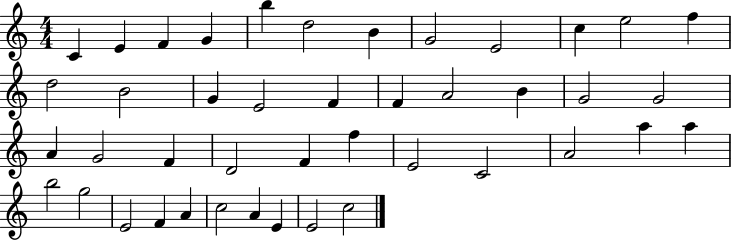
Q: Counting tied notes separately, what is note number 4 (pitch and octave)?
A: G4